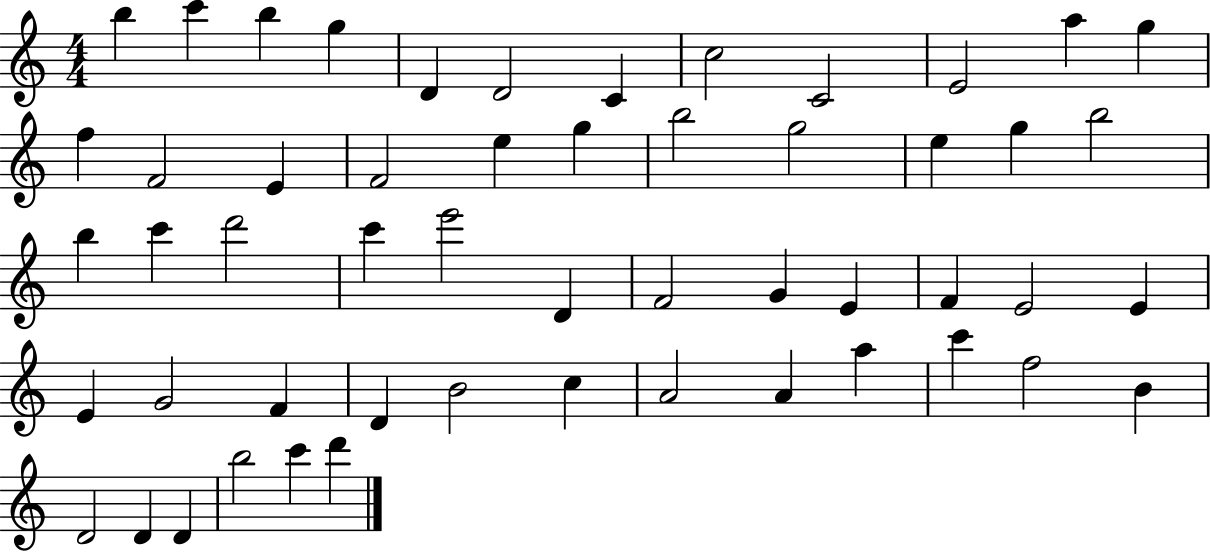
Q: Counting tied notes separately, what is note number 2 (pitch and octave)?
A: C6